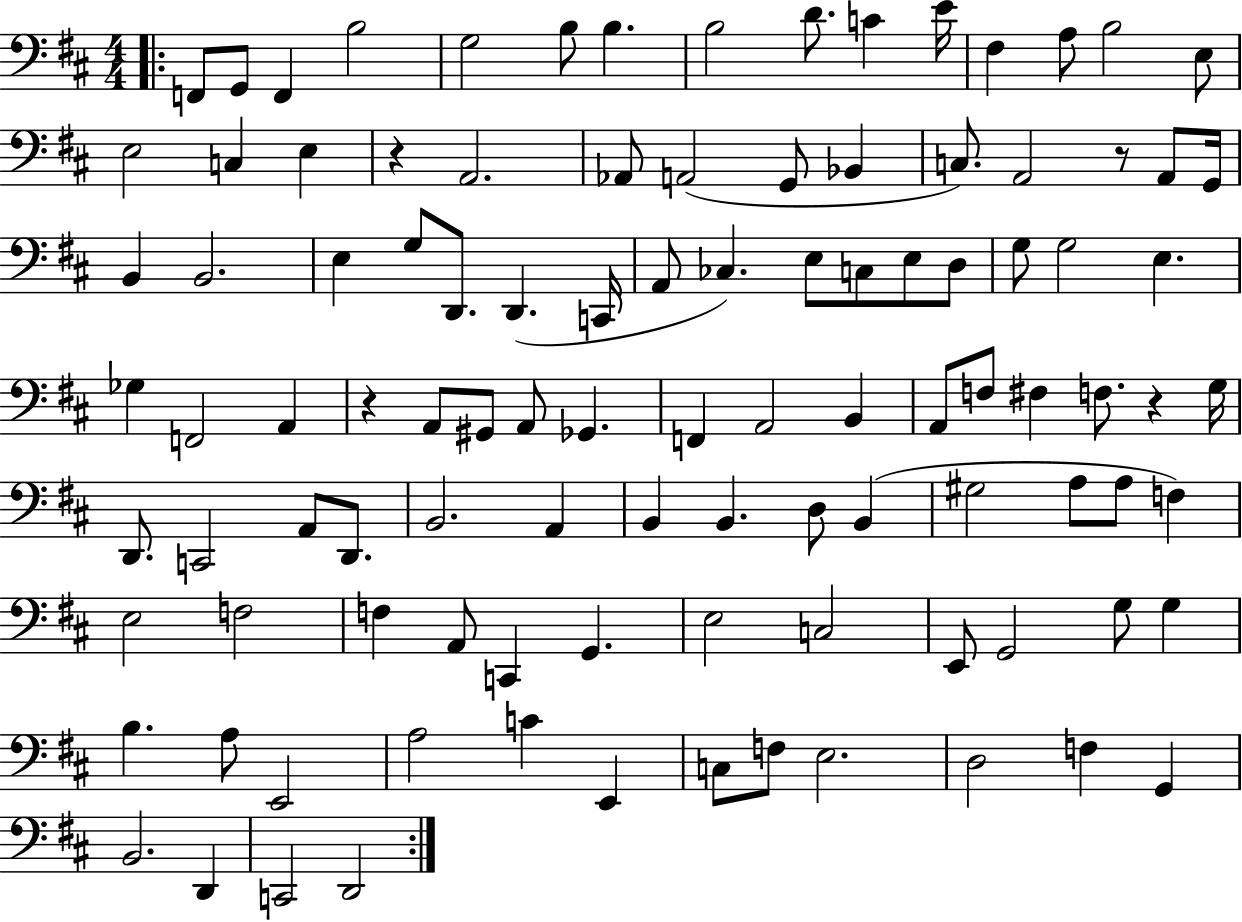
F2/e G2/e F2/q B3/h G3/h B3/e B3/q. B3/h D4/e. C4/q E4/s F#3/q A3/e B3/h E3/e E3/h C3/q E3/q R/q A2/h. Ab2/e A2/h G2/e Bb2/q C3/e. A2/h R/e A2/e G2/s B2/q B2/h. E3/q G3/e D2/e. D2/q. C2/s A2/e Cb3/q. E3/e C3/e E3/e D3/e G3/e G3/h E3/q. Gb3/q F2/h A2/q R/q A2/e G#2/e A2/e Gb2/q. F2/q A2/h B2/q A2/e F3/e F#3/q F3/e. R/q G3/s D2/e. C2/h A2/e D2/e. B2/h. A2/q B2/q B2/q. D3/e B2/q G#3/h A3/e A3/e F3/q E3/h F3/h F3/q A2/e C2/q G2/q. E3/h C3/h E2/e G2/h G3/e G3/q B3/q. A3/e E2/h A3/h C4/q E2/q C3/e F3/e E3/h. D3/h F3/q G2/q B2/h. D2/q C2/h D2/h